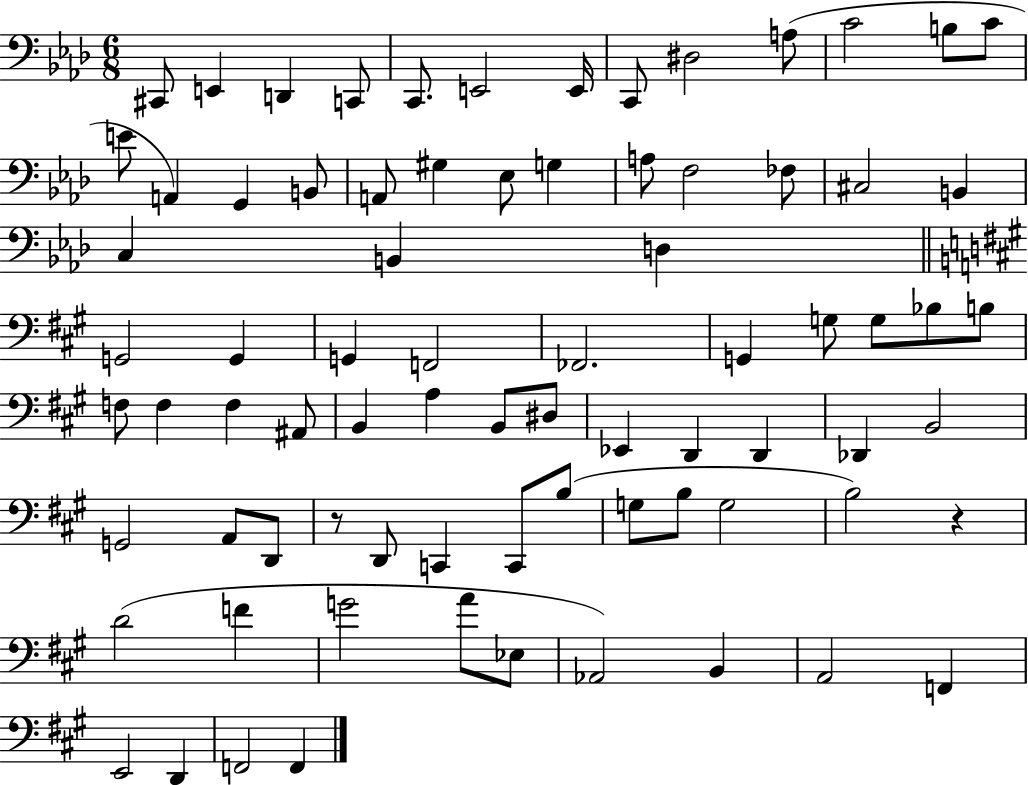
C#2/e E2/q D2/q C2/e C2/e. E2/h E2/s C2/e D#3/h A3/e C4/h B3/e C4/e E4/e A2/q G2/q B2/e A2/e G#3/q Eb3/e G3/q A3/e F3/h Fb3/e C#3/h B2/q C3/q B2/q D3/q G2/h G2/q G2/q F2/h Fb2/h. G2/q G3/e G3/e Bb3/e B3/e F3/e F3/q F3/q A#2/e B2/q A3/q B2/e D#3/e Eb2/q D2/q D2/q Db2/q B2/h G2/h A2/e D2/e R/e D2/e C2/q C2/e B3/e G3/e B3/e G3/h B3/h R/q D4/h F4/q G4/h A4/e Eb3/e Ab2/h B2/q A2/h F2/q E2/h D2/q F2/h F2/q